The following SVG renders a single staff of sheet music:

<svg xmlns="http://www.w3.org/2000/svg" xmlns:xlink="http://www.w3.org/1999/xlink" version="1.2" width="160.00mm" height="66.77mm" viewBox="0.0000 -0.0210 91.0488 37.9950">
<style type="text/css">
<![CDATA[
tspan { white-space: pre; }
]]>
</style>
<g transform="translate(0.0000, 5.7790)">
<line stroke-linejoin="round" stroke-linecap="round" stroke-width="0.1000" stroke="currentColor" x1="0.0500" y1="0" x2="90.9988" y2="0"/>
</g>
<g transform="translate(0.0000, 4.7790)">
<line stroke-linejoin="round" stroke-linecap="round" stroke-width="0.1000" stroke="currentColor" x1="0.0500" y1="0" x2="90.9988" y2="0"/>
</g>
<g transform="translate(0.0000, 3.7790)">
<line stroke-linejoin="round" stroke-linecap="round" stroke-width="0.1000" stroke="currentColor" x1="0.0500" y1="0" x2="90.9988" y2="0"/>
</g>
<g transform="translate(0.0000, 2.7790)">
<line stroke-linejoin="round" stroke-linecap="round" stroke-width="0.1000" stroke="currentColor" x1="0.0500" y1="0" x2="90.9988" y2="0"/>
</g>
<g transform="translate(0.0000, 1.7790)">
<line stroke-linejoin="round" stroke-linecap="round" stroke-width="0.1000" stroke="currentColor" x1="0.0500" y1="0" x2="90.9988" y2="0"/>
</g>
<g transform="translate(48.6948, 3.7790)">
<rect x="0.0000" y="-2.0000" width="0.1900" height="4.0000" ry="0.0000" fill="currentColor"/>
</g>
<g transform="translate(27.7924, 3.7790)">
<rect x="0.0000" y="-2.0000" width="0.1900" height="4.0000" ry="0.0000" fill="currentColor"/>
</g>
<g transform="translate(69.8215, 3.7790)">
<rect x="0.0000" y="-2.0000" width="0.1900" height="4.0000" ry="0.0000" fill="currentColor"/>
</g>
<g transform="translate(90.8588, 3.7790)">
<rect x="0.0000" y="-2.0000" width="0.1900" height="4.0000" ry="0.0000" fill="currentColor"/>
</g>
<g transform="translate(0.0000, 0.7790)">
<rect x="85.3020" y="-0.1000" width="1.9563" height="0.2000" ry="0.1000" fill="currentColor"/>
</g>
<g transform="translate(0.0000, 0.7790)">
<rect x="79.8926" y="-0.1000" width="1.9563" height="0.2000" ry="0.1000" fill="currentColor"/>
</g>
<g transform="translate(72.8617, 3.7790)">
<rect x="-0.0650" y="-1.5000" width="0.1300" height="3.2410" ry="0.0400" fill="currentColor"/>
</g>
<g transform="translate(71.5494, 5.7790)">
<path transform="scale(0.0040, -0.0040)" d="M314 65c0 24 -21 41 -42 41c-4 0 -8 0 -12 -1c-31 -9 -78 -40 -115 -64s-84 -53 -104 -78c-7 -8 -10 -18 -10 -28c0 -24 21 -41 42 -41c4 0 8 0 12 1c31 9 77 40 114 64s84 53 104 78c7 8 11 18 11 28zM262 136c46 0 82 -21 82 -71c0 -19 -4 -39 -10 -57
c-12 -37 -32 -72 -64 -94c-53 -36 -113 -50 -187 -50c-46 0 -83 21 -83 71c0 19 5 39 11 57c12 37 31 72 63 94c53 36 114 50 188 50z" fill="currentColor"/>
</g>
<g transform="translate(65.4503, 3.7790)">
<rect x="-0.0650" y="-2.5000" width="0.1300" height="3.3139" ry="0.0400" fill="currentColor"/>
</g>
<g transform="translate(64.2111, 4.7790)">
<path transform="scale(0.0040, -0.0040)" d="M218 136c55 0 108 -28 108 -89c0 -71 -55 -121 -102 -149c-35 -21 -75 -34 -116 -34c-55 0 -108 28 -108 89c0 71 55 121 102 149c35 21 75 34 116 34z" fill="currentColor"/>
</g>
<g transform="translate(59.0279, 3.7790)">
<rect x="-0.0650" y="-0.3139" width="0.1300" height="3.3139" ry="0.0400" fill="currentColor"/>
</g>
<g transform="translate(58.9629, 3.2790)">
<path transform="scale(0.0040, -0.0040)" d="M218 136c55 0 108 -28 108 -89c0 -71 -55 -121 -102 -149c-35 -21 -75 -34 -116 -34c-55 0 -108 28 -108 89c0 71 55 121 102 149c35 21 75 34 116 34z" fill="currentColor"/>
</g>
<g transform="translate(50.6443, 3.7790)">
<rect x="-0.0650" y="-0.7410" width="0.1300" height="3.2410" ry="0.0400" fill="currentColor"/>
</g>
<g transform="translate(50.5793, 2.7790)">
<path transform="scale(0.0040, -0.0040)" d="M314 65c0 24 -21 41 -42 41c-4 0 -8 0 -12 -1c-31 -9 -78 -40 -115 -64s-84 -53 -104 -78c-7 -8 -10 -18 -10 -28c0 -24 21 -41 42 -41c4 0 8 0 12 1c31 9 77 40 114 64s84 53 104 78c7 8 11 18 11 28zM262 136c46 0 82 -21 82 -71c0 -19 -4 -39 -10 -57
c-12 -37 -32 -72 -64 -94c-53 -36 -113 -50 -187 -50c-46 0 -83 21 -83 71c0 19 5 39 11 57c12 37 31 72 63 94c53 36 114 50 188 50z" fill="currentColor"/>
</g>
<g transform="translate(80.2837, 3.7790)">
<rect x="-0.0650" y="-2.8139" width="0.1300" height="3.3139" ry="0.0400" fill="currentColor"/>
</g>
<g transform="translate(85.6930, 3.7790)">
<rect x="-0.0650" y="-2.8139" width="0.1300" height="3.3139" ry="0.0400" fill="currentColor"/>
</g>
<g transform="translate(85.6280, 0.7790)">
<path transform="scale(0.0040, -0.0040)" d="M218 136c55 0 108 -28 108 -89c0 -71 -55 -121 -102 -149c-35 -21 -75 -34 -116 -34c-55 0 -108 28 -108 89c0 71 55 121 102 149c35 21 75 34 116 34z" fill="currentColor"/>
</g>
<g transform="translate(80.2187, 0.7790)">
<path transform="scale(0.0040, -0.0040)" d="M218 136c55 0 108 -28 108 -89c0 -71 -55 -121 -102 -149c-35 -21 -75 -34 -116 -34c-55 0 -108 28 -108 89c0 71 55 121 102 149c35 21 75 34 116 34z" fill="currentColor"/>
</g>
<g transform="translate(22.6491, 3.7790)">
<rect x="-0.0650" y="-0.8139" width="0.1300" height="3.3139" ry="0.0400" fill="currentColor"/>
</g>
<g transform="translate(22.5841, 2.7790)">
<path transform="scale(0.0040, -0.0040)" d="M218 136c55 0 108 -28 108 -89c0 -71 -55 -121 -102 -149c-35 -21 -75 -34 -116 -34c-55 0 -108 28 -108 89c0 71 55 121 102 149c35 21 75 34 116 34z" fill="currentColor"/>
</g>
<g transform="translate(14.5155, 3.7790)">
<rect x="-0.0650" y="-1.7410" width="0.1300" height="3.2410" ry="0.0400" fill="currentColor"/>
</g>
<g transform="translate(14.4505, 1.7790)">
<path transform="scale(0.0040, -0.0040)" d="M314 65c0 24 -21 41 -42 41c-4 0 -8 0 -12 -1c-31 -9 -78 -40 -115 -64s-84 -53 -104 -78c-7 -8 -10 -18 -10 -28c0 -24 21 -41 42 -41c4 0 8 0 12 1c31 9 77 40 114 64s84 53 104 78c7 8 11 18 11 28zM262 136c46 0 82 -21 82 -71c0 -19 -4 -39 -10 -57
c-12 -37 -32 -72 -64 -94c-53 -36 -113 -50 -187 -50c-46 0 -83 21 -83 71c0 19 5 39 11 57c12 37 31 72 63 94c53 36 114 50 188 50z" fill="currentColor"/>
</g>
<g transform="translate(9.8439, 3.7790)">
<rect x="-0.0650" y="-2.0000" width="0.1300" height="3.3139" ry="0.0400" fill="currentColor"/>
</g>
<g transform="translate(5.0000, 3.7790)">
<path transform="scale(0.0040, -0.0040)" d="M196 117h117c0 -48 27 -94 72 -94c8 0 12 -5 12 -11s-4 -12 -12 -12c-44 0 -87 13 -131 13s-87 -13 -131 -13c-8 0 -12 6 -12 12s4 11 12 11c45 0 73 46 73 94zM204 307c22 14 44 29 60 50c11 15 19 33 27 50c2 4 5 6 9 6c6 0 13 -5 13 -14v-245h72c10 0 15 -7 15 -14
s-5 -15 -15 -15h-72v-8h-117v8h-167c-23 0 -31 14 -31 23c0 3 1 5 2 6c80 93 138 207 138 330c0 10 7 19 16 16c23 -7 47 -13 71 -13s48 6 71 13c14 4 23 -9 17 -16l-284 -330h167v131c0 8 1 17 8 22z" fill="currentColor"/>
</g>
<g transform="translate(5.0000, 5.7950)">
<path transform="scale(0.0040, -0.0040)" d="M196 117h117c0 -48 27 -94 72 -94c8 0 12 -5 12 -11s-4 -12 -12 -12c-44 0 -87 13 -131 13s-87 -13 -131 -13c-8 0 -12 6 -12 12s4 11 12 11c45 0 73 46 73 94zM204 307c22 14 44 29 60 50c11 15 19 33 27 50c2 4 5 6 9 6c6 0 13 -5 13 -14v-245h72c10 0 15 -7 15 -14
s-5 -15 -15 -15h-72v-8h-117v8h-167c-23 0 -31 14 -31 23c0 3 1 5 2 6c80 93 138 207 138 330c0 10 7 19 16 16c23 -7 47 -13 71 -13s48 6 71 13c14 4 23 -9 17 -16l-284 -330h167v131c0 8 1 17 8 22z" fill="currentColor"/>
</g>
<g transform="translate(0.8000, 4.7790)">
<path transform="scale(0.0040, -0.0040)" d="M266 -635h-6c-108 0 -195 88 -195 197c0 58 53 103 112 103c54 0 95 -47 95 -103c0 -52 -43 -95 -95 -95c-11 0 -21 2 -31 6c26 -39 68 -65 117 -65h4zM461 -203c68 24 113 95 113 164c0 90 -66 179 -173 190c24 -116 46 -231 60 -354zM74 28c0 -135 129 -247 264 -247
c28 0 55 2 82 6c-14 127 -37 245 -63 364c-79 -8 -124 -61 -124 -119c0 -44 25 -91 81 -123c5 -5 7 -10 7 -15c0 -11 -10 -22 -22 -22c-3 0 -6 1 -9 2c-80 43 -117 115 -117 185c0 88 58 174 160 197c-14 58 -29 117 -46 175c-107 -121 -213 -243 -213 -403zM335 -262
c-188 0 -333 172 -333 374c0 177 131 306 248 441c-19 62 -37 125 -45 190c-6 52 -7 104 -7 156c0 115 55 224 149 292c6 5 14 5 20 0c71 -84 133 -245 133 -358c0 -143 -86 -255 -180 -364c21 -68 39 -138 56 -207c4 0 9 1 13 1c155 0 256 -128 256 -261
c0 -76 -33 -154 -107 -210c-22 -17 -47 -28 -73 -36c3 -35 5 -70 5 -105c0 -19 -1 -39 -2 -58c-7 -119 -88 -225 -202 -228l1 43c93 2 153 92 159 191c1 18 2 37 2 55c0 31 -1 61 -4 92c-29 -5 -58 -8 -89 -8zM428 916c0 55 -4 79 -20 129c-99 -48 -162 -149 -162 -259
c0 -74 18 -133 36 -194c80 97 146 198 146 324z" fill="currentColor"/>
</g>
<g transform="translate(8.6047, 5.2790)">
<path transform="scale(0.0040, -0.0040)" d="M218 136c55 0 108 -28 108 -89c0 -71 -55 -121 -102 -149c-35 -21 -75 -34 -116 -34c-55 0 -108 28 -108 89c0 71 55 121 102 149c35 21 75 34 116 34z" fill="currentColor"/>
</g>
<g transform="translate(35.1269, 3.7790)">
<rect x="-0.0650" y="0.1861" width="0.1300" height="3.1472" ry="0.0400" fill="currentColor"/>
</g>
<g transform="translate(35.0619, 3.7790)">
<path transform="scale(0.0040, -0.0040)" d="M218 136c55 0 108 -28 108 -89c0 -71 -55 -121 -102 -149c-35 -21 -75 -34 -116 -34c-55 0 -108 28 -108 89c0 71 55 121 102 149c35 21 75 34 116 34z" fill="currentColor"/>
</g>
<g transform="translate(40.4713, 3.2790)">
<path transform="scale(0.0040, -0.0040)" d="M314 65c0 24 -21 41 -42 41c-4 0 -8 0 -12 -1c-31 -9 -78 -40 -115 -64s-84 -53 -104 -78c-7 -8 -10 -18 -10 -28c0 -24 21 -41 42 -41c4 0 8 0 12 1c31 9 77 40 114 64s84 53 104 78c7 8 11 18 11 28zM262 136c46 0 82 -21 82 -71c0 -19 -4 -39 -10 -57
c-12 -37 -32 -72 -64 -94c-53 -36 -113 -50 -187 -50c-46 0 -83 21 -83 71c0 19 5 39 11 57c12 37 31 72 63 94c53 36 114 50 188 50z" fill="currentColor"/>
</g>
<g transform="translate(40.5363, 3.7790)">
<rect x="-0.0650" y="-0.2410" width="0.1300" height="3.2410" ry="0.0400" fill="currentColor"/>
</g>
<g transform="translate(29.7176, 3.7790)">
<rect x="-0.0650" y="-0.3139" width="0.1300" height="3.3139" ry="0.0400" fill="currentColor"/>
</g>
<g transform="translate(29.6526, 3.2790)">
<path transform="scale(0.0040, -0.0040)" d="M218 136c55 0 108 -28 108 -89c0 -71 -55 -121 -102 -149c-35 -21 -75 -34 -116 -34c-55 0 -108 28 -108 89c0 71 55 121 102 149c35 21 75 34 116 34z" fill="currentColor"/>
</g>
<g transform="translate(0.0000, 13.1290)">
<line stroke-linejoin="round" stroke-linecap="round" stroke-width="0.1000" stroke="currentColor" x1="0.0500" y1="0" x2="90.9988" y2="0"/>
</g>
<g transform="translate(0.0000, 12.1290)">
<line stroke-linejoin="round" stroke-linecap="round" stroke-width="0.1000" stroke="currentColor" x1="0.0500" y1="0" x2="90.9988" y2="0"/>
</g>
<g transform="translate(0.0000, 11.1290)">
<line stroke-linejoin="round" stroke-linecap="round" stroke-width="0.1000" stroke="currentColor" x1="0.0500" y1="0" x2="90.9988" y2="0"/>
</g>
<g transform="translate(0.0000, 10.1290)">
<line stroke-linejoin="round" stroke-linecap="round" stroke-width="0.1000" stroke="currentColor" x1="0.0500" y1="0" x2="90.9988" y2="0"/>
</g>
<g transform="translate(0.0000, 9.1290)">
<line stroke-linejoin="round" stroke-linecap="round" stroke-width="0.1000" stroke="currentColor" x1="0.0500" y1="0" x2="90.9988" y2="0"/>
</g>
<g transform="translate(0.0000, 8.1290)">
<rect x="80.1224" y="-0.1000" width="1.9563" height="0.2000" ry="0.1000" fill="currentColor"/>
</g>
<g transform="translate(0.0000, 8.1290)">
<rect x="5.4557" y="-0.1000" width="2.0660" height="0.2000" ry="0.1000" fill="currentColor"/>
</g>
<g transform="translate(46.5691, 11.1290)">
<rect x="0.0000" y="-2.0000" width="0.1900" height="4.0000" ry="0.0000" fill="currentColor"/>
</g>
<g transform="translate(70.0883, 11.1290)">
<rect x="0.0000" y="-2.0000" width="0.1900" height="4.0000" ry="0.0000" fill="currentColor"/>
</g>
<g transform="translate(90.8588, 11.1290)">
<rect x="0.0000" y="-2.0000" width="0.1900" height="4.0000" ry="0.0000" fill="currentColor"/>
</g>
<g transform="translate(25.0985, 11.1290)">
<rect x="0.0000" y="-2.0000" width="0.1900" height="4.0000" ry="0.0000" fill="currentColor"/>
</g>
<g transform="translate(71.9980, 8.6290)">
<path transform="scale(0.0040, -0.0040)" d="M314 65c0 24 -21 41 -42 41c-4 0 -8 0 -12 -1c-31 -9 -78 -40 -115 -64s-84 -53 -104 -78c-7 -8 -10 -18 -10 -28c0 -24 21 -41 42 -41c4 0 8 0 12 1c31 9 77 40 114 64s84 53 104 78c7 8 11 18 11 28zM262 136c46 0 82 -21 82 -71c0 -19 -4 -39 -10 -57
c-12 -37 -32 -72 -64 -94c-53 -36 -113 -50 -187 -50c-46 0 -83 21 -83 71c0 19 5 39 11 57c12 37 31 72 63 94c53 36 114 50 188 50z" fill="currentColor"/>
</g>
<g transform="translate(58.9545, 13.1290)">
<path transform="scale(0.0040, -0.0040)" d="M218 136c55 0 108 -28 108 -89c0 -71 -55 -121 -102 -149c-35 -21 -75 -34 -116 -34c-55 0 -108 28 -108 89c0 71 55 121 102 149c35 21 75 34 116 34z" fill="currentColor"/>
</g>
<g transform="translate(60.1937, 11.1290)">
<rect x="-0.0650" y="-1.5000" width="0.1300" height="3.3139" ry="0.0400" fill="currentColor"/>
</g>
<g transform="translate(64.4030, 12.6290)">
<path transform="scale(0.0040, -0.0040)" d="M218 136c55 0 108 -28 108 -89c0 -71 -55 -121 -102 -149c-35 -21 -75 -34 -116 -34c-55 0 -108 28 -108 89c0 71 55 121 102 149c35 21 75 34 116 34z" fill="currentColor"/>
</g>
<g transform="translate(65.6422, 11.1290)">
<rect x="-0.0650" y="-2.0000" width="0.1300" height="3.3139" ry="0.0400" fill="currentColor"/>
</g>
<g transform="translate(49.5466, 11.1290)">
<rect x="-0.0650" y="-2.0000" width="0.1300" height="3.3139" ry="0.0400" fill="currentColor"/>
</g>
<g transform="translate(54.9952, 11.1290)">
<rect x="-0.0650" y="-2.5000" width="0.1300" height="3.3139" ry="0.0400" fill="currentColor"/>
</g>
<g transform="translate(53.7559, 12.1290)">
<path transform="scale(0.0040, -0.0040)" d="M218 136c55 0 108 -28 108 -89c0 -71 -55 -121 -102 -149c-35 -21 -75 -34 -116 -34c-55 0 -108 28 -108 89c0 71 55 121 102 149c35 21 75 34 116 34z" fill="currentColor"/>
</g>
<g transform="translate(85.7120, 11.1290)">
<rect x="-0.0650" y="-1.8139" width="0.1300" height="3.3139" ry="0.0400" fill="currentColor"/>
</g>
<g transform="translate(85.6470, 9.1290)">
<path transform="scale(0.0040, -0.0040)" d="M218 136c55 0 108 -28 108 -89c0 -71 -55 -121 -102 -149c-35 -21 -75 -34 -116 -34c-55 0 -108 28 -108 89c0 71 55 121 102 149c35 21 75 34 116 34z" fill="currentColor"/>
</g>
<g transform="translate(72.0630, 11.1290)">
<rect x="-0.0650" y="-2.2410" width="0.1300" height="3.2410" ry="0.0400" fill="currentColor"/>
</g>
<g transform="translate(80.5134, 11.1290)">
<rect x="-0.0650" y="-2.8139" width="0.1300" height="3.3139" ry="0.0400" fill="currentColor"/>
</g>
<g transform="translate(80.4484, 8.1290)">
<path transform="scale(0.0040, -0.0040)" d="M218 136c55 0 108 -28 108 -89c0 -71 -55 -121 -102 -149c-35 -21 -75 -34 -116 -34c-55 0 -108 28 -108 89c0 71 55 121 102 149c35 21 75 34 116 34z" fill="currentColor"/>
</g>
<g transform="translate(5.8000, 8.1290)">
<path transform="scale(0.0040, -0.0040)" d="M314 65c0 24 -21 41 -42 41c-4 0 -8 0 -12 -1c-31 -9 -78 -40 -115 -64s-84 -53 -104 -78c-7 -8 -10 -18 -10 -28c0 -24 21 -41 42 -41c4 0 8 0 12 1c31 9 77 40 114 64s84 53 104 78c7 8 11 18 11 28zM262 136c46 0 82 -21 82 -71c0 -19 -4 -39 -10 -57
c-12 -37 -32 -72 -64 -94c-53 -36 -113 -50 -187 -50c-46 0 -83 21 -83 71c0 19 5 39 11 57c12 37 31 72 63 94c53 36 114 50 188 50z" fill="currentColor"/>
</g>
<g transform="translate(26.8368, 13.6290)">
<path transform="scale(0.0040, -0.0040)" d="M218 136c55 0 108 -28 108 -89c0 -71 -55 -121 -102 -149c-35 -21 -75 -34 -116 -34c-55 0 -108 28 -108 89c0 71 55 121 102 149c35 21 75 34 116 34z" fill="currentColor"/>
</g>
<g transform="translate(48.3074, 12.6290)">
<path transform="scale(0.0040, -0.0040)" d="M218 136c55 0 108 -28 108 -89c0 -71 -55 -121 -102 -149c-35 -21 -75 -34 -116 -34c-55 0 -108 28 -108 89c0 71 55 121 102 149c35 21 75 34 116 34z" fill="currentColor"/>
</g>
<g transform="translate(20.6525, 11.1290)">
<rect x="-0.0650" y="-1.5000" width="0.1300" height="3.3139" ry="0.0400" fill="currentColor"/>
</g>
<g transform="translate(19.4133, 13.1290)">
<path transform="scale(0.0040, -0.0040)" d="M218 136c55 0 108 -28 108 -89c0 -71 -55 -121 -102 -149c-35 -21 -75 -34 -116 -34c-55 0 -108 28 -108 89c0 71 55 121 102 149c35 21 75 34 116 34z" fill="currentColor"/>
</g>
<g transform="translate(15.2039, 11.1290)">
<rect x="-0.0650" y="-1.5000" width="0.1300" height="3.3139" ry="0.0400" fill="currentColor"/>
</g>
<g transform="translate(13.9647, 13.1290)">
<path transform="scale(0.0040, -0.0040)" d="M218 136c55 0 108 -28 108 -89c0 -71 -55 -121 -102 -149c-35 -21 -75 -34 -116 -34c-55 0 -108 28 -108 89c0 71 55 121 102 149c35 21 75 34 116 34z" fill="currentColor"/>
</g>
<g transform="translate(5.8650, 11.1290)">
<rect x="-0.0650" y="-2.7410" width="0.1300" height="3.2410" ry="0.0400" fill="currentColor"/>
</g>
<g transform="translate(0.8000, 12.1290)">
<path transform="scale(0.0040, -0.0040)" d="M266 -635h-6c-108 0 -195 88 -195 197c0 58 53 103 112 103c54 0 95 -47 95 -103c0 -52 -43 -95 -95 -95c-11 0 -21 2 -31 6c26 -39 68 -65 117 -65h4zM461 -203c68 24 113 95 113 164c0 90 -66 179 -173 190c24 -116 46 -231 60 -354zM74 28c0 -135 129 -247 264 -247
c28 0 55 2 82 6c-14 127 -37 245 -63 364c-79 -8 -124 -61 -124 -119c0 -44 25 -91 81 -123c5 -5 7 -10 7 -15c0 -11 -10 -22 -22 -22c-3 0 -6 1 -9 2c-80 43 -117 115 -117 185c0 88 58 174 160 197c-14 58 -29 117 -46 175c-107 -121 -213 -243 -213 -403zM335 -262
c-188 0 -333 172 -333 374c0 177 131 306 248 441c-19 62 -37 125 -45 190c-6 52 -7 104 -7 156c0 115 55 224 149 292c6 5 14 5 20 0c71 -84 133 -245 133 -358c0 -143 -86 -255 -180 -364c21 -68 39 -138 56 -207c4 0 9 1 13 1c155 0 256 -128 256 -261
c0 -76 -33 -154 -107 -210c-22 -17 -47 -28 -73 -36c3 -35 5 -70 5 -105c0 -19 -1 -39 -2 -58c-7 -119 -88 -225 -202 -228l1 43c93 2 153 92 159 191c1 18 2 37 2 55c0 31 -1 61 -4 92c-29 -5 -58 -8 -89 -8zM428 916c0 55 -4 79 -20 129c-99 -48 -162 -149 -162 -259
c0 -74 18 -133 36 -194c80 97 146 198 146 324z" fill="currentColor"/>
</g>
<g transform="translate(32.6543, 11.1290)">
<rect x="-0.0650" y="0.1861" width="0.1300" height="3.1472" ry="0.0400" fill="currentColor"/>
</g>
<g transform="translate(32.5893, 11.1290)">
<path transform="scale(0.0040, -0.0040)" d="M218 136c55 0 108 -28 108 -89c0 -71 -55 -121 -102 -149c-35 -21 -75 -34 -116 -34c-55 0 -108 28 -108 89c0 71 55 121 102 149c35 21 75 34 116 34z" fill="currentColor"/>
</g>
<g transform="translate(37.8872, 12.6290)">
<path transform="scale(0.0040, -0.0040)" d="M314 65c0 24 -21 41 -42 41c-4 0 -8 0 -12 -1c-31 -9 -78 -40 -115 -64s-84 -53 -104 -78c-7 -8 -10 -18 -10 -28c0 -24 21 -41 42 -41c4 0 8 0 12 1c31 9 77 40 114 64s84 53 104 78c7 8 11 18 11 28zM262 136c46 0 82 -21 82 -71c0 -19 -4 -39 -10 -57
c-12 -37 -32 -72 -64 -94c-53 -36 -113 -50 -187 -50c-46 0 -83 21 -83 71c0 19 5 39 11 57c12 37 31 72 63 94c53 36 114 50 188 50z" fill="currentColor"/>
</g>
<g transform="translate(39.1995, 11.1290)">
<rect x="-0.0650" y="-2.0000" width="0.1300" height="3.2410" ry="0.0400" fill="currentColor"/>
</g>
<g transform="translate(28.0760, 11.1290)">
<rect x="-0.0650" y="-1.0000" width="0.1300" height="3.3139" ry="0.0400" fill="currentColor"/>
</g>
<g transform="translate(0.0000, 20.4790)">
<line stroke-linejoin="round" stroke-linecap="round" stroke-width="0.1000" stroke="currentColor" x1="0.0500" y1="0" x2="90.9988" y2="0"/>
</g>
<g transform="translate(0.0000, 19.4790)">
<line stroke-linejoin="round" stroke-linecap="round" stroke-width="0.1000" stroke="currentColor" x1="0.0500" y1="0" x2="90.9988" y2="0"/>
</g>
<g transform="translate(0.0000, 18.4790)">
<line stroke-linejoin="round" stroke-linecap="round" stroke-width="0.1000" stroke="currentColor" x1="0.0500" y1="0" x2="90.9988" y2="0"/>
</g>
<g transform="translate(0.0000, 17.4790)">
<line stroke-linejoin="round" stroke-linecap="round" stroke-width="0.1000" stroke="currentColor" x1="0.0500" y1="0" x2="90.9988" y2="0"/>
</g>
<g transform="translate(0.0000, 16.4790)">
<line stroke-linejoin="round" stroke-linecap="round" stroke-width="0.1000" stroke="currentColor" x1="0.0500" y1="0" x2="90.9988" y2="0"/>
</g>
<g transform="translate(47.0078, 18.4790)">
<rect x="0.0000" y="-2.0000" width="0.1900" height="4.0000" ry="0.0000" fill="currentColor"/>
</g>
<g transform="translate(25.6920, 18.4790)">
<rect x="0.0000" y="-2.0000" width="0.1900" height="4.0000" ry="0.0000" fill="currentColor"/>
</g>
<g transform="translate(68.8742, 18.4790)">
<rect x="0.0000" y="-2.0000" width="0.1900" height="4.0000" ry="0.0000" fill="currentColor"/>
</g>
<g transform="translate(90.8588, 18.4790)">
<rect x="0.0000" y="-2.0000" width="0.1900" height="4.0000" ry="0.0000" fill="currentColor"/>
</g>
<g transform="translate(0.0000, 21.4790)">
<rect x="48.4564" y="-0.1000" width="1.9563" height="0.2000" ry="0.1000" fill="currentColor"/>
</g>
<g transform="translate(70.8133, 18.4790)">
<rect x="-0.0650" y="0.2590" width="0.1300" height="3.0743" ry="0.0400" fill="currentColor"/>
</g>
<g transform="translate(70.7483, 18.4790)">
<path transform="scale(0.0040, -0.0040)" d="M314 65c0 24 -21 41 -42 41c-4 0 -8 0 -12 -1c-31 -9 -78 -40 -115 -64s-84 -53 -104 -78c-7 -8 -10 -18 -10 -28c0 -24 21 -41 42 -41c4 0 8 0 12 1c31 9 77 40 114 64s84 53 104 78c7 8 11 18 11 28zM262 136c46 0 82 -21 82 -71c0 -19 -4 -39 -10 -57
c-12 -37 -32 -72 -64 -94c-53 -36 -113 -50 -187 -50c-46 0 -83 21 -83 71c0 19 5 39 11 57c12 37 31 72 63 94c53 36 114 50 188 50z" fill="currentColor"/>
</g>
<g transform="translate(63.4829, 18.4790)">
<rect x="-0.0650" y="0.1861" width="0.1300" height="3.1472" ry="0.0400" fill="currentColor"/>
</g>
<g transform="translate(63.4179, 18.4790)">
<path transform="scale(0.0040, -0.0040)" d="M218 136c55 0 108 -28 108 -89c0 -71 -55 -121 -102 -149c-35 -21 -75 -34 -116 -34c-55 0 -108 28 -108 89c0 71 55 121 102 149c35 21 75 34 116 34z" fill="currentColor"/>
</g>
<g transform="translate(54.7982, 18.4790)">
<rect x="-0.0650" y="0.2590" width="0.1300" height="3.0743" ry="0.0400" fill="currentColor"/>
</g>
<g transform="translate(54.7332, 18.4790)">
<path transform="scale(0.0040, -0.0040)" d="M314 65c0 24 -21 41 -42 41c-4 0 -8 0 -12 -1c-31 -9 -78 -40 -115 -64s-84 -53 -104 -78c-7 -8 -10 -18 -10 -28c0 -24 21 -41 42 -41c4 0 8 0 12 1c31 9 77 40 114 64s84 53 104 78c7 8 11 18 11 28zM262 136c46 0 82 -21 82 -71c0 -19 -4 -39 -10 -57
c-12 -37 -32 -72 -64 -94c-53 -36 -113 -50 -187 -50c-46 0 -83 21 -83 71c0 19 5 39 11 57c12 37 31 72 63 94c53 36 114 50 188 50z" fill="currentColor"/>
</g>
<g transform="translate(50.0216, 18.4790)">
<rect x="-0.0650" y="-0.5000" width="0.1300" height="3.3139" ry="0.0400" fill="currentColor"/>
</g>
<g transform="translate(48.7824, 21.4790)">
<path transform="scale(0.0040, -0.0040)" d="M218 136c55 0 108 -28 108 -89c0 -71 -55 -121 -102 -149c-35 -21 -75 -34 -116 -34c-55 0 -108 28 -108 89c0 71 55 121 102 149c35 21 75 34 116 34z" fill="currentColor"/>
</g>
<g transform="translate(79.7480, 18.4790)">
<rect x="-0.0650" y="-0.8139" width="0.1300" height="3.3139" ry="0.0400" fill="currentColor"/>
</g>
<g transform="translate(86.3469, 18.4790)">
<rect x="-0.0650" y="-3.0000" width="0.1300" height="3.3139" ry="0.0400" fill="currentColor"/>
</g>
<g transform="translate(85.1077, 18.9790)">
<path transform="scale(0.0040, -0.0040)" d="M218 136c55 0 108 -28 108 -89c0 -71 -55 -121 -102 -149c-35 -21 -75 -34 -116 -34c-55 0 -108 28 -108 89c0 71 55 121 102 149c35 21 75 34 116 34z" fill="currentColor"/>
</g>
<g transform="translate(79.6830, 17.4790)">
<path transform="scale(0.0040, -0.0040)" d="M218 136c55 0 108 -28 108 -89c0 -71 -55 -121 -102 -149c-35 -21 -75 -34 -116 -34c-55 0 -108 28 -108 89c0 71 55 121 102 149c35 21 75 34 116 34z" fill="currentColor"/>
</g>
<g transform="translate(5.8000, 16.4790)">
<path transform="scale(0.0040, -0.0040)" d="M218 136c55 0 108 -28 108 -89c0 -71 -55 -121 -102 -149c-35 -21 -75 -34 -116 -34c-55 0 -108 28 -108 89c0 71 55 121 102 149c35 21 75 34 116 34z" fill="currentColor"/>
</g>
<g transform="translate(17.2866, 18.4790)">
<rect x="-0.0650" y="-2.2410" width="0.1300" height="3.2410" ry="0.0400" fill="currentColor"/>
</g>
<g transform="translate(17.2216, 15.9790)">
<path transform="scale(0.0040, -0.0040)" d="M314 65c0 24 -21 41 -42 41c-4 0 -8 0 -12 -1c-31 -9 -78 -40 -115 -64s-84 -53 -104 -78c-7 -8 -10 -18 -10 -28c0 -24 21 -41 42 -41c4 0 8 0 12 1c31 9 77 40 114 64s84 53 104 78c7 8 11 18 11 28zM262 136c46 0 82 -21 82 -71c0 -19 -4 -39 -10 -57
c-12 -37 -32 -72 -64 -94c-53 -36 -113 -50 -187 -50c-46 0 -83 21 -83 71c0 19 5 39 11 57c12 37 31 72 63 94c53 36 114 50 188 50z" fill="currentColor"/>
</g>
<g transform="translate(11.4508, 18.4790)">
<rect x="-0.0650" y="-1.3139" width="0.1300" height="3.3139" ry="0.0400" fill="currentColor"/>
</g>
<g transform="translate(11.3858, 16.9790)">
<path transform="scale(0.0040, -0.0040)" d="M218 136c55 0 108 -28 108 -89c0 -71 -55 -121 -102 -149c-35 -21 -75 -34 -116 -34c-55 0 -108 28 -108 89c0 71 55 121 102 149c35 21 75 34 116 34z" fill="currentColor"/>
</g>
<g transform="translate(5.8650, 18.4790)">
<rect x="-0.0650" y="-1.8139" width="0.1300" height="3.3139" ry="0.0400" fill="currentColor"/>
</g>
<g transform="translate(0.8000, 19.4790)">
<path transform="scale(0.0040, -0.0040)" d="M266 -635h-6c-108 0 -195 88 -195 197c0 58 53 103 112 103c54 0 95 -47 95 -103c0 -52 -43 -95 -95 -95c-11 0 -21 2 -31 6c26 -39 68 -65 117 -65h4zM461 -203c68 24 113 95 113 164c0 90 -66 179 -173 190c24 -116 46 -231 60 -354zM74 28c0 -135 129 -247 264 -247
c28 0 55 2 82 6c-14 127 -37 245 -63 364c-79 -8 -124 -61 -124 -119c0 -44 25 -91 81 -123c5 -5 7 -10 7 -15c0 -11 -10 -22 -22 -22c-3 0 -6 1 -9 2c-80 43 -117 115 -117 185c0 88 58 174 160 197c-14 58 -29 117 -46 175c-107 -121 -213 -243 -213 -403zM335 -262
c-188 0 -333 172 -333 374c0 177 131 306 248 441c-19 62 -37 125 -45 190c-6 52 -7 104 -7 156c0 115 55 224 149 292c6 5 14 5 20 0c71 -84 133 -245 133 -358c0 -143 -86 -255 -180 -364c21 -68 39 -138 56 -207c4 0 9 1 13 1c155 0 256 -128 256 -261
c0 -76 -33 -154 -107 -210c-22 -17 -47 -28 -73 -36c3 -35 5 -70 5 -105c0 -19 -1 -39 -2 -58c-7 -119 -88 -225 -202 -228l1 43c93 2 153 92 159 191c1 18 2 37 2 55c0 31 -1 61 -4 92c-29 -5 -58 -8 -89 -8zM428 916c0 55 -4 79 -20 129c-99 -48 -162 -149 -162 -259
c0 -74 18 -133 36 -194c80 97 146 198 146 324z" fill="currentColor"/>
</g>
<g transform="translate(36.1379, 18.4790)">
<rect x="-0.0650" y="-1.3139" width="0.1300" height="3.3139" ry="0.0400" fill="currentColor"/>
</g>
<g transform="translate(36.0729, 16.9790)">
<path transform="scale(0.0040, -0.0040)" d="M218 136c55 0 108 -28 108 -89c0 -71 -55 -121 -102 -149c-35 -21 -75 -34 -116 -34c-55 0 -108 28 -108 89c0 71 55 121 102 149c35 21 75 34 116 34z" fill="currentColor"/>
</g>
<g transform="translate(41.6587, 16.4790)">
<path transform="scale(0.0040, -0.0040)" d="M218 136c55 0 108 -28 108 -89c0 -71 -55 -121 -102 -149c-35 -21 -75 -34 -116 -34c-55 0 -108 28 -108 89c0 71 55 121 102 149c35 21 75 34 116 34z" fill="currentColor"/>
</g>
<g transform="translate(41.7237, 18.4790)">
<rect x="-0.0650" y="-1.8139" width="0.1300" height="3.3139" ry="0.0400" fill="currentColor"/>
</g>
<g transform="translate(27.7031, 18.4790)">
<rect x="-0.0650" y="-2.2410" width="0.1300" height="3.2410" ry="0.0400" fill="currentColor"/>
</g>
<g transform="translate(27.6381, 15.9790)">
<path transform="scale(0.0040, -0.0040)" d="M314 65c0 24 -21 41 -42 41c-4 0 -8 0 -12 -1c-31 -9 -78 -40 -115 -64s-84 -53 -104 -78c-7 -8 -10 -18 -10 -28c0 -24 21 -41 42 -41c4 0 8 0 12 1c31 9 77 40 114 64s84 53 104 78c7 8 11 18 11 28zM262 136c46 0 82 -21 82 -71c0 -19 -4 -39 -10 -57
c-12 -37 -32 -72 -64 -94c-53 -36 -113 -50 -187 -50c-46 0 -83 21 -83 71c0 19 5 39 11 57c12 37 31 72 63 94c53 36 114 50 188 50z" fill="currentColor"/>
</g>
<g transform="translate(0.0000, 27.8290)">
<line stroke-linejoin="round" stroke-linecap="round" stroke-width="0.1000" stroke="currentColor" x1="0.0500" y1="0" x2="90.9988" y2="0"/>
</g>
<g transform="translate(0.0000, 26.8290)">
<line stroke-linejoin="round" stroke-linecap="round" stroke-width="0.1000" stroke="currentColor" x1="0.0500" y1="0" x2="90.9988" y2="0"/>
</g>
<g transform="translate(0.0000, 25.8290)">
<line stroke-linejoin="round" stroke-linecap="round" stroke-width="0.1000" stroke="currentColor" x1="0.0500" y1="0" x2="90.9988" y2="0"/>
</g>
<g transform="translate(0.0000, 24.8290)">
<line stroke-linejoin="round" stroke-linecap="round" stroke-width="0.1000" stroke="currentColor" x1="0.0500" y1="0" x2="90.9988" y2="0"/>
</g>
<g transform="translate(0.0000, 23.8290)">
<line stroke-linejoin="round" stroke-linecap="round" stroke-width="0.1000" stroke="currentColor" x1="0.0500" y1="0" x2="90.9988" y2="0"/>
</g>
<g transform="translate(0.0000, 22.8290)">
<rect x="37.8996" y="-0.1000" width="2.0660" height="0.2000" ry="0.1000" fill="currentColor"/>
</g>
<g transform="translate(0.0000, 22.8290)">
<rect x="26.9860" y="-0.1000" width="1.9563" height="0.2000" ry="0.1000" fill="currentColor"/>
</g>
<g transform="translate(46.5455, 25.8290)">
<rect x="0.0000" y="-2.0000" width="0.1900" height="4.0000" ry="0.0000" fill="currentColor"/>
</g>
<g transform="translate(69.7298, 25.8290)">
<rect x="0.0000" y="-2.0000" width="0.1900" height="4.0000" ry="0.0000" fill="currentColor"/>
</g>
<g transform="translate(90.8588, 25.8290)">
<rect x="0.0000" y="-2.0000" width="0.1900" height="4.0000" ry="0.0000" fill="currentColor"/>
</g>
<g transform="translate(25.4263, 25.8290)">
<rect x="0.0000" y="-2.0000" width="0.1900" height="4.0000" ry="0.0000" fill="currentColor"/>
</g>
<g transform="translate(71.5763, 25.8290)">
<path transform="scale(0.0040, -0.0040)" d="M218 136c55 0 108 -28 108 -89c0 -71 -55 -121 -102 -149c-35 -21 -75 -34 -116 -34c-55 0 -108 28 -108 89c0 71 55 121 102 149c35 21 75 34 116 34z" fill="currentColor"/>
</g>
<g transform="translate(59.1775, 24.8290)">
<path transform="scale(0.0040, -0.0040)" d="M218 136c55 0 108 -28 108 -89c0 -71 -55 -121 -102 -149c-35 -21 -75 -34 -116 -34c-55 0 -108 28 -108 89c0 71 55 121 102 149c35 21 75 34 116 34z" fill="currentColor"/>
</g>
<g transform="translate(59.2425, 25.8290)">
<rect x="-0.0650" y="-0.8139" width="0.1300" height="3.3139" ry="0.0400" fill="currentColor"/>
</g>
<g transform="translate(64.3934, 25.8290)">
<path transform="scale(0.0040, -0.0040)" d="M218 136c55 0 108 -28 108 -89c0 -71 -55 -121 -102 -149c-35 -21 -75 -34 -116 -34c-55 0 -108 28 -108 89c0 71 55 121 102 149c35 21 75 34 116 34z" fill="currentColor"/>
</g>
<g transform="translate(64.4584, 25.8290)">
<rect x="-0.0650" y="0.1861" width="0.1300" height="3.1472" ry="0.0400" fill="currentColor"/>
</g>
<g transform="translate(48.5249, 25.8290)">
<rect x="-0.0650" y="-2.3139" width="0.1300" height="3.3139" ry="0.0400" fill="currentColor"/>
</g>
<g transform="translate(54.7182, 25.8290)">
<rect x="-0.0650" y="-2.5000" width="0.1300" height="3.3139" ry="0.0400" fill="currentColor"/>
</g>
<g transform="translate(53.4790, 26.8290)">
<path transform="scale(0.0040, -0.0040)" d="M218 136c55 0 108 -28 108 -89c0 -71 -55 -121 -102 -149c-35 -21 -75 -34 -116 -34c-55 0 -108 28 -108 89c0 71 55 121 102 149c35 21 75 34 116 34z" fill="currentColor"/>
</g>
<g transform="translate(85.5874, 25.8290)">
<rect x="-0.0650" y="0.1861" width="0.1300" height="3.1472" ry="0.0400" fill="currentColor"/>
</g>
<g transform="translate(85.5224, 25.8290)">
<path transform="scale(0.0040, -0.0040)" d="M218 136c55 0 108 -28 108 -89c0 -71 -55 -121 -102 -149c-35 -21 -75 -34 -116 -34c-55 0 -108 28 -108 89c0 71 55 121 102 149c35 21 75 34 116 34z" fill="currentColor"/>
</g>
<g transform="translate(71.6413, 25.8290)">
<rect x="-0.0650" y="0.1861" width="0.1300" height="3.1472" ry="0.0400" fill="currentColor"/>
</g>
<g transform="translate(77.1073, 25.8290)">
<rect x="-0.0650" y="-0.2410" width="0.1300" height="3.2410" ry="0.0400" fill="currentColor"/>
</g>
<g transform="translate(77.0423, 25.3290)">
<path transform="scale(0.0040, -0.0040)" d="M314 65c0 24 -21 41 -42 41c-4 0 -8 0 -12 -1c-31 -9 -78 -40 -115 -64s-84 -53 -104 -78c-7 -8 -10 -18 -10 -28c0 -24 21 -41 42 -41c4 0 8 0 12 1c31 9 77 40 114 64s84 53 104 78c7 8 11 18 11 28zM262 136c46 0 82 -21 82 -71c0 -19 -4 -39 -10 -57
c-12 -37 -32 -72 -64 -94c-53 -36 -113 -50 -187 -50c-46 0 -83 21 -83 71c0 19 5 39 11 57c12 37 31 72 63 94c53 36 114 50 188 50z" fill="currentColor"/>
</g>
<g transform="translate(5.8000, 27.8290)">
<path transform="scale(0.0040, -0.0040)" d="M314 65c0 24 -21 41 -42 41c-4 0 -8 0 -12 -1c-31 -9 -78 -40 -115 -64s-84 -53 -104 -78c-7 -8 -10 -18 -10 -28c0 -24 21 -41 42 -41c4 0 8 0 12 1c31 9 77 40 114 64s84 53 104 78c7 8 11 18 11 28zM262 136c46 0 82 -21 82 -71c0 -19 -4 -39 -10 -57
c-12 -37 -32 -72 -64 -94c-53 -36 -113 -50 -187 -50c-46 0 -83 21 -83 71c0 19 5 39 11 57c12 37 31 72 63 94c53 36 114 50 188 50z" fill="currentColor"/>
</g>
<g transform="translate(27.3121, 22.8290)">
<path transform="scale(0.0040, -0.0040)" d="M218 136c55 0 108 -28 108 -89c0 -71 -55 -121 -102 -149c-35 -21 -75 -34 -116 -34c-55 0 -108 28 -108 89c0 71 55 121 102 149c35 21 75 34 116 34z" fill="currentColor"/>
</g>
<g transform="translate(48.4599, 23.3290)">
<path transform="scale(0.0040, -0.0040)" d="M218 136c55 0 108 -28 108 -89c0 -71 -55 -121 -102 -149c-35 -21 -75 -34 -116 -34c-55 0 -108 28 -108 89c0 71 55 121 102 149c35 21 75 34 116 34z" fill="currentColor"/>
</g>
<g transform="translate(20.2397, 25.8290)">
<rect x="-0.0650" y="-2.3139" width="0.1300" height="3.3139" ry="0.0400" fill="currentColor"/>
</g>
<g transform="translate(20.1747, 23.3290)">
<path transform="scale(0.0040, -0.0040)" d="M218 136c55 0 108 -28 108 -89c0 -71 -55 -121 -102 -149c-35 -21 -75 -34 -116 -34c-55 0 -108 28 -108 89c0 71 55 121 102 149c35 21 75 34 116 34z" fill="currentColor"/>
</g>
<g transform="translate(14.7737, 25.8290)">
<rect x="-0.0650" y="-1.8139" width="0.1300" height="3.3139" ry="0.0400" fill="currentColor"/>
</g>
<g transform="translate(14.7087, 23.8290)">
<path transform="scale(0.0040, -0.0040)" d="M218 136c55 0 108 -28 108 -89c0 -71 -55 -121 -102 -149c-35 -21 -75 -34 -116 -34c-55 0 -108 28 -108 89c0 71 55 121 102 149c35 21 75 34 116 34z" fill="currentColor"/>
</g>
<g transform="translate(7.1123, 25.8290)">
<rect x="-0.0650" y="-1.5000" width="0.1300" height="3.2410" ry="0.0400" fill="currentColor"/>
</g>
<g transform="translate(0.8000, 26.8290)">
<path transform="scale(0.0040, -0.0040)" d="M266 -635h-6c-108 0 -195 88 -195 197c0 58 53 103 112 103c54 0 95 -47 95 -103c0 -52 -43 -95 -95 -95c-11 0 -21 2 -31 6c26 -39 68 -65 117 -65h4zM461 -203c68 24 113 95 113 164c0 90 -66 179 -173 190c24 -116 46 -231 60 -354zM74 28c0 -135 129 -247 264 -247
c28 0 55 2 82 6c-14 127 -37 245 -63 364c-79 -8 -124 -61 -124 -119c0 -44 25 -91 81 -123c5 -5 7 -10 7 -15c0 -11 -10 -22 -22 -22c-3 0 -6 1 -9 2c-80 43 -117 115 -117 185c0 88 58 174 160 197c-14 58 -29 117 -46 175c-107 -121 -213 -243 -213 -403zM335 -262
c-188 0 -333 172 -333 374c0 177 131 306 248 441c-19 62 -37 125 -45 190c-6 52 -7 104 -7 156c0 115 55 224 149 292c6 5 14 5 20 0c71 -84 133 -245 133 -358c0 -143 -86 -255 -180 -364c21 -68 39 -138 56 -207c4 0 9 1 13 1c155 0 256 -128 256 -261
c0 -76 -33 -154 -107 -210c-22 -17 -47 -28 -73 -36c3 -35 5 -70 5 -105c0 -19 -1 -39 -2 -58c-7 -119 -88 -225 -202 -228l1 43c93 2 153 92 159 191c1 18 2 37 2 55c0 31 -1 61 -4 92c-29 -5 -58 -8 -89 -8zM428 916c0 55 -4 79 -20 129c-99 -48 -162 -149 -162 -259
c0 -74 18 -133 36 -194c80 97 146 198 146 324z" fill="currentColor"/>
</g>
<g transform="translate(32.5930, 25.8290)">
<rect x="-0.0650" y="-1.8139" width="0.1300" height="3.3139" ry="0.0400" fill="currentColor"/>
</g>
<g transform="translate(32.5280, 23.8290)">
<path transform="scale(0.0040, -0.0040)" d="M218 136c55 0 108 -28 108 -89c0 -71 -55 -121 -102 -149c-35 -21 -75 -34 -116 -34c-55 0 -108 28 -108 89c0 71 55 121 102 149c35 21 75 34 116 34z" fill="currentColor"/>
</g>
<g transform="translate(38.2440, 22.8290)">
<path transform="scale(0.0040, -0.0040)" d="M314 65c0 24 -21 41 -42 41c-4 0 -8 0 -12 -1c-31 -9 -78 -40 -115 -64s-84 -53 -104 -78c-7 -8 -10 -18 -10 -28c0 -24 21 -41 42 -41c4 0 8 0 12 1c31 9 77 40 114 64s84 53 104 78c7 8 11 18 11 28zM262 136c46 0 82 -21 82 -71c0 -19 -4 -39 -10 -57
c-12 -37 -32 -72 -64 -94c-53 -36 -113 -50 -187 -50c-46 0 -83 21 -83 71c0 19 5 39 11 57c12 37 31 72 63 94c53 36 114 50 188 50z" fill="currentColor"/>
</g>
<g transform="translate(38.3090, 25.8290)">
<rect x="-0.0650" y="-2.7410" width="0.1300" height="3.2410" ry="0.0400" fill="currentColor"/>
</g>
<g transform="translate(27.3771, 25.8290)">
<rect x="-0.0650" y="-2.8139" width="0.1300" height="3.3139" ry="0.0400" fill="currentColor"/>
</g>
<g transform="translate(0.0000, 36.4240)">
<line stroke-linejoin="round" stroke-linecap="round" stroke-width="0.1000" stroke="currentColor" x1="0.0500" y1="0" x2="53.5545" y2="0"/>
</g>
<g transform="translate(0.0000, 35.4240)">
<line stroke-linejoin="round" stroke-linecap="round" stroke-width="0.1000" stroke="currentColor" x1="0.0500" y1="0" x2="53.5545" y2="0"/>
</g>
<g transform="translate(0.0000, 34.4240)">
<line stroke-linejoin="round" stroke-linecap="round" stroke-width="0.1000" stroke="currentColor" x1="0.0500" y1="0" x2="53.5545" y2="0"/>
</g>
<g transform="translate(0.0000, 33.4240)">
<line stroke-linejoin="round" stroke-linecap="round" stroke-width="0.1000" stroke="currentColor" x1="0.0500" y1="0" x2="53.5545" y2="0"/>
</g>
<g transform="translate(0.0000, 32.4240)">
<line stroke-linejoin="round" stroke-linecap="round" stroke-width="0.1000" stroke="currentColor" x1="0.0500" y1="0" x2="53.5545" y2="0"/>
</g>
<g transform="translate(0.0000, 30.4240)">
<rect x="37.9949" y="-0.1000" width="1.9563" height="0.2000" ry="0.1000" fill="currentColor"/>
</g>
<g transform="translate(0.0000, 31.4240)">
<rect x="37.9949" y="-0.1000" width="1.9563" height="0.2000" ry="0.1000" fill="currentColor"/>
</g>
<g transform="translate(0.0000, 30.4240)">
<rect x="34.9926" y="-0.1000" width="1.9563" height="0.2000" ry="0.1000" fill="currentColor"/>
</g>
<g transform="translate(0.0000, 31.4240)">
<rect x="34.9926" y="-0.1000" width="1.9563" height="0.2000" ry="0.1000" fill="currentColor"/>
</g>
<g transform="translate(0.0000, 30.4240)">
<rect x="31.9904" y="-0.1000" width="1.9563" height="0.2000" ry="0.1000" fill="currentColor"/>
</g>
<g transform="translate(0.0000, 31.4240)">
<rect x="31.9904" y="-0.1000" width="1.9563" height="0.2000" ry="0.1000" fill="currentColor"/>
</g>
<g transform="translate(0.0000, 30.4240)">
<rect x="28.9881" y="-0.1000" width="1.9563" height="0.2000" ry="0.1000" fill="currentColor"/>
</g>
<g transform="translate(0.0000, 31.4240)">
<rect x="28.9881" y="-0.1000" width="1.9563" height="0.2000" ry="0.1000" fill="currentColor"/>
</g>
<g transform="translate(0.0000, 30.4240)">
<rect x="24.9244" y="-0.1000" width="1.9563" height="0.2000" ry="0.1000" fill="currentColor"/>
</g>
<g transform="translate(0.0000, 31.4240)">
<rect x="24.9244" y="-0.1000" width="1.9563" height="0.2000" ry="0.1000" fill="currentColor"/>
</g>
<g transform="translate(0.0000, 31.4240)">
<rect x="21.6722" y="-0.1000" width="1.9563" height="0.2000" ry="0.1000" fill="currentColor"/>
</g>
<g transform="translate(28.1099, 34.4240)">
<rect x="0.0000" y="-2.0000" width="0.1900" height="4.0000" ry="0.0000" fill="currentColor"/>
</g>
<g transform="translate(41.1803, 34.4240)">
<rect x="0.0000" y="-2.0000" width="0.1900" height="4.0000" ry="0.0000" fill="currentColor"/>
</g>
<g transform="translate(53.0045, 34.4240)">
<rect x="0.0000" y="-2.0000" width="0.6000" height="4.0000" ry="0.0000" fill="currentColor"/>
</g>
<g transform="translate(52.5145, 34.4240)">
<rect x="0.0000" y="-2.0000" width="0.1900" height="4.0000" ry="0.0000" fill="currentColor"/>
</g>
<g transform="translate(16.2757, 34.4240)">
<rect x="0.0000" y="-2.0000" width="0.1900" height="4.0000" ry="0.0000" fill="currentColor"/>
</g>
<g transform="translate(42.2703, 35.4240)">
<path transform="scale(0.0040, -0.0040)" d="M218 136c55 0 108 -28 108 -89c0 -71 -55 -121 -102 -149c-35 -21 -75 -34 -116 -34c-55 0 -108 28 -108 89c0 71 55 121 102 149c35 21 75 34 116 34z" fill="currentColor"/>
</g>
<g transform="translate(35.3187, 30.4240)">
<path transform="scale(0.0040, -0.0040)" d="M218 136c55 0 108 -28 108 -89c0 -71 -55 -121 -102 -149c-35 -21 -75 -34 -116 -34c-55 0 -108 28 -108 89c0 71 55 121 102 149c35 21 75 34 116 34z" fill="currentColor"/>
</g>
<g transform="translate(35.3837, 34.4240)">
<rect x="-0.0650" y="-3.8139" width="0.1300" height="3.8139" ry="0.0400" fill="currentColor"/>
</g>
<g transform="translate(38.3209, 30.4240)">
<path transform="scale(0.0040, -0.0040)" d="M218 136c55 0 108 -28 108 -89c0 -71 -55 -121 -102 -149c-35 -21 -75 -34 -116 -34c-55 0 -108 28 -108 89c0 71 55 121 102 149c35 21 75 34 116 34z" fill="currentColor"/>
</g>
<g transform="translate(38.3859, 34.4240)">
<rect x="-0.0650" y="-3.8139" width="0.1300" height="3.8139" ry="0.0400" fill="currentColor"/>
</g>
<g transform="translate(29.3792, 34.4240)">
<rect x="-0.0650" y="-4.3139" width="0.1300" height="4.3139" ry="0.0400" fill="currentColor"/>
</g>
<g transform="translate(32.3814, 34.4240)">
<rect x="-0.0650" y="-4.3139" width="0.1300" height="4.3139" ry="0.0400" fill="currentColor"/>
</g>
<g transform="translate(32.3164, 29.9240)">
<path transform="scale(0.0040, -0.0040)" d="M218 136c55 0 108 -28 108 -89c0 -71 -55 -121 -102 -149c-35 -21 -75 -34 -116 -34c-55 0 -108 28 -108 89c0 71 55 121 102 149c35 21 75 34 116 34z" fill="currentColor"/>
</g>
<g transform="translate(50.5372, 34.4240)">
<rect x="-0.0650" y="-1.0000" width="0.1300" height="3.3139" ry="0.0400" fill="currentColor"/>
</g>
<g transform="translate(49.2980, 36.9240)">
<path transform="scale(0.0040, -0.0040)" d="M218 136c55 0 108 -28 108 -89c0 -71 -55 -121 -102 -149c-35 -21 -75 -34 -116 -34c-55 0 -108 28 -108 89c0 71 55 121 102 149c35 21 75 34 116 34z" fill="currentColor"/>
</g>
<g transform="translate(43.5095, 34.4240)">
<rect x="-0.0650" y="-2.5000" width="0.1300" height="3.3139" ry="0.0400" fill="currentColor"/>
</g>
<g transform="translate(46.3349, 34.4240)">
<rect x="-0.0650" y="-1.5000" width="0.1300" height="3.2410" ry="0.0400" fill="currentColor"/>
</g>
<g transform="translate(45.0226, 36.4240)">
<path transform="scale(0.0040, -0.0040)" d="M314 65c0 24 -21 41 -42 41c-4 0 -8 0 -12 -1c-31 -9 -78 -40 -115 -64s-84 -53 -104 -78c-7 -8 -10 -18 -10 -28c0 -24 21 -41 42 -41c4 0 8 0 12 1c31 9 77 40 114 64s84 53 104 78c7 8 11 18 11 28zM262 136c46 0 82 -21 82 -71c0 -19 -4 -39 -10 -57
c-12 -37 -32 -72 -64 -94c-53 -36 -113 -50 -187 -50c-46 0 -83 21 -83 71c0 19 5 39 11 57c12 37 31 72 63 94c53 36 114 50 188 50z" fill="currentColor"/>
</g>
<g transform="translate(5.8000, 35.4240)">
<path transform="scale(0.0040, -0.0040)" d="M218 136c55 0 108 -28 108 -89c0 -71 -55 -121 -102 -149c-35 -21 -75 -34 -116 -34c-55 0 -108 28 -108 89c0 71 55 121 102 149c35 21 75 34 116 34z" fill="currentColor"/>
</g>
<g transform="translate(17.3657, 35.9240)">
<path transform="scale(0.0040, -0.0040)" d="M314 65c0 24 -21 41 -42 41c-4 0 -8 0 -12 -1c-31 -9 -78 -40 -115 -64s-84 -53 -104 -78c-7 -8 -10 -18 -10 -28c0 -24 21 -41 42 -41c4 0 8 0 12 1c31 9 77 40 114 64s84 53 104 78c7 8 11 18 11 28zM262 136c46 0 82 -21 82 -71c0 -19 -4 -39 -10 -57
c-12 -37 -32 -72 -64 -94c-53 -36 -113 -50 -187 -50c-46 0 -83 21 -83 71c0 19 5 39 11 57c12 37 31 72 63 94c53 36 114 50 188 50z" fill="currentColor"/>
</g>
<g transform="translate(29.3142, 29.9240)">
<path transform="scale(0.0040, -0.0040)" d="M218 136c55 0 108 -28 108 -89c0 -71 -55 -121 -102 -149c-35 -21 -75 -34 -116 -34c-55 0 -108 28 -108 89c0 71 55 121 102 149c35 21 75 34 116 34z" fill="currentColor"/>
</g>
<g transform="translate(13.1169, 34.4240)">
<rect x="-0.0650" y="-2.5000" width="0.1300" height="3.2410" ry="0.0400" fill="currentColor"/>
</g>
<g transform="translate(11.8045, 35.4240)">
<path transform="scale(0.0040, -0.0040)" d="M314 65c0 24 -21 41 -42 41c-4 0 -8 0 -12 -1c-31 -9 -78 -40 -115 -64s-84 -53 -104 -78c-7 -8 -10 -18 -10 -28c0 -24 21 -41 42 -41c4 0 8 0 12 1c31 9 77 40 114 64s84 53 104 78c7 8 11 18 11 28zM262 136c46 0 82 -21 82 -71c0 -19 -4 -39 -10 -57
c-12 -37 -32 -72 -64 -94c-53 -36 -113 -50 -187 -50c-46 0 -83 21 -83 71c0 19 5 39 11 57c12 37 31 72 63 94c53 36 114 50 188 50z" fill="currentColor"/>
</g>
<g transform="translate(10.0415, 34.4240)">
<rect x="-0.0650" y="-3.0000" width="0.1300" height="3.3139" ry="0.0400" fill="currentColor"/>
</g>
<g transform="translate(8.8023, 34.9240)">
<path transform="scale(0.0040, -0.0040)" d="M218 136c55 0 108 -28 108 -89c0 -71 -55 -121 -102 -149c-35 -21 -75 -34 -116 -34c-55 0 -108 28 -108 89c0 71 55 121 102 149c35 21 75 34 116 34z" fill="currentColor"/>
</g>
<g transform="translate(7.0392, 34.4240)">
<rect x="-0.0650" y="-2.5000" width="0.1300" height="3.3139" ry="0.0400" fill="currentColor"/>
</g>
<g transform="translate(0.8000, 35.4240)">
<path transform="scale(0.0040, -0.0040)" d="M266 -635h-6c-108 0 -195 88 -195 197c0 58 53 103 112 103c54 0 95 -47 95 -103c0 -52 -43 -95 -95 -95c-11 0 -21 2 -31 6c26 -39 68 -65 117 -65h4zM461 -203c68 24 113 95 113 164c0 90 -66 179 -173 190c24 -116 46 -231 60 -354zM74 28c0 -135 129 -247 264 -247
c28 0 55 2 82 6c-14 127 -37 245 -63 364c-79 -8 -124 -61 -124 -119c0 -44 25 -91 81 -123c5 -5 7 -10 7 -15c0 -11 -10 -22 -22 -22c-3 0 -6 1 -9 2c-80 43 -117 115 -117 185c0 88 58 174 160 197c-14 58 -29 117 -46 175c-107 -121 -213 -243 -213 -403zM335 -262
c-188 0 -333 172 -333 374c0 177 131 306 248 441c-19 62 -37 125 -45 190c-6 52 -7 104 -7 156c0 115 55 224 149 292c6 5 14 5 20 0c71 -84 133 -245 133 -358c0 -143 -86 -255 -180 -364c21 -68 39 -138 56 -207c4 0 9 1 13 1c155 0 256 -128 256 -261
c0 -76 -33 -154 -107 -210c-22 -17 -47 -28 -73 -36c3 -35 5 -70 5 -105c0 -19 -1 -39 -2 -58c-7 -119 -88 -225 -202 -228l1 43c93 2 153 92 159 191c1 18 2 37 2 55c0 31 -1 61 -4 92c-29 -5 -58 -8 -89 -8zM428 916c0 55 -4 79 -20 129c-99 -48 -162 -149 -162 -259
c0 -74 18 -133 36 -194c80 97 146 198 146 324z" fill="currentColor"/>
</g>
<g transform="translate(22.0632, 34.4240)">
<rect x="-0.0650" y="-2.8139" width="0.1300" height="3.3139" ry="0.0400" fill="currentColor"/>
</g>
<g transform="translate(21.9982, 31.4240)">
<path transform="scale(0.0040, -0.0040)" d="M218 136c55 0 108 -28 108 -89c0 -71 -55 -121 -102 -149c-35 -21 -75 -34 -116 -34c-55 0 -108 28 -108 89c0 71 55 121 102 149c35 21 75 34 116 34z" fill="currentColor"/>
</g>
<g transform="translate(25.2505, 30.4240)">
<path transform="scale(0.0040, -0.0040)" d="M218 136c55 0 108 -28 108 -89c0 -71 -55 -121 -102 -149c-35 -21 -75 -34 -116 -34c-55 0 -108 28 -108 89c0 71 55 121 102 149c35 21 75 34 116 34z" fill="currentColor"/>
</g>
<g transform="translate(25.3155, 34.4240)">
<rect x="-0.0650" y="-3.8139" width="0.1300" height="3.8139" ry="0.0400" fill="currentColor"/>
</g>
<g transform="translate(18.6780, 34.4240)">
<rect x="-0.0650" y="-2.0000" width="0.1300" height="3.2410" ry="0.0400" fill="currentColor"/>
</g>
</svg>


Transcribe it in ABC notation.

X:1
T:
M:4/4
L:1/8
K:C
F2 f4 d2 | c2 B2 c4 | d4 c2 G2 | E4 a2 a2 |
a4 E2 E2 | D2 B2 F4 | F2 G2 E2 F2 | g4 a2 f2 |
f2 e2 g4 | g4 e2 f2 | C2 B4 B2 | B4 d2 A2 |
E4 f2 g2 | a2 f2 a4 | g2 G2 d2 B2 | B2 c4 B2 |
G2 A2 G4 | F4 a2 c'2 | d'2 d'2 c'2 c'2 | G2 E4 D2 |]